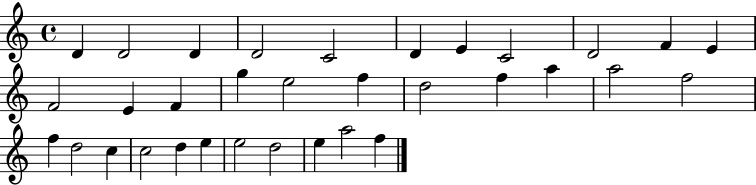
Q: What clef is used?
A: treble